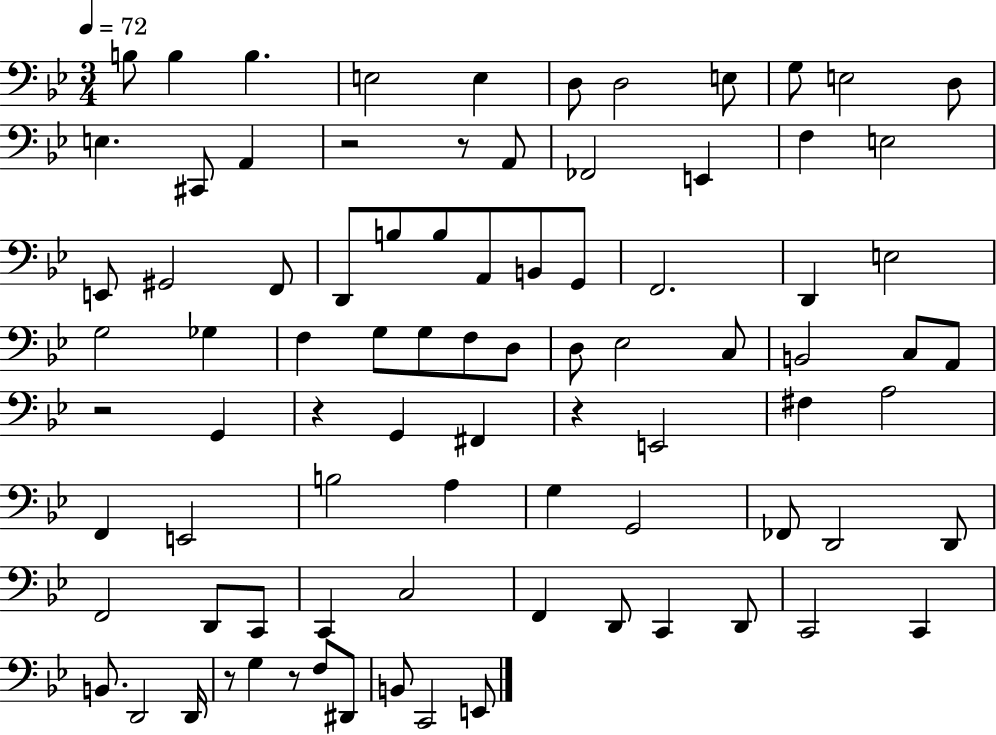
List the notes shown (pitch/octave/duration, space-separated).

B3/e B3/q B3/q. E3/h E3/q D3/e D3/h E3/e G3/e E3/h D3/e E3/q. C#2/e A2/q R/h R/e A2/e Fb2/h E2/q F3/q E3/h E2/e G#2/h F2/e D2/e B3/e B3/e A2/e B2/e G2/e F2/h. D2/q E3/h G3/h Gb3/q F3/q G3/e G3/e F3/e D3/e D3/e Eb3/h C3/e B2/h C3/e A2/e R/h G2/q R/q G2/q F#2/q R/q E2/h F#3/q A3/h F2/q E2/h B3/h A3/q G3/q G2/h Fb2/e D2/h D2/e F2/h D2/e C2/e C2/q C3/h F2/q D2/e C2/q D2/e C2/h C2/q B2/e. D2/h D2/s R/e G3/q R/e F3/e D#2/e B2/e C2/h E2/e